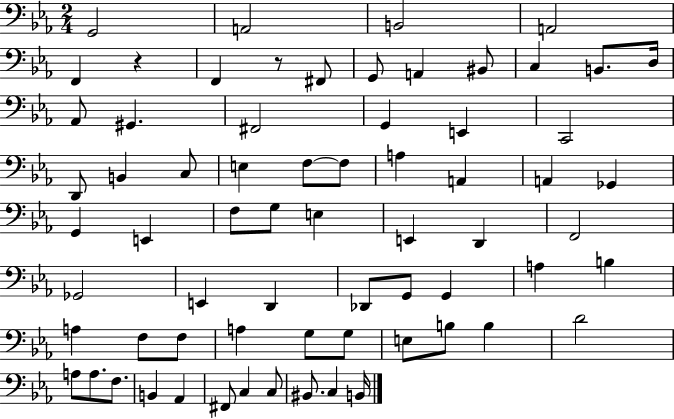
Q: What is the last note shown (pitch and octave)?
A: B2